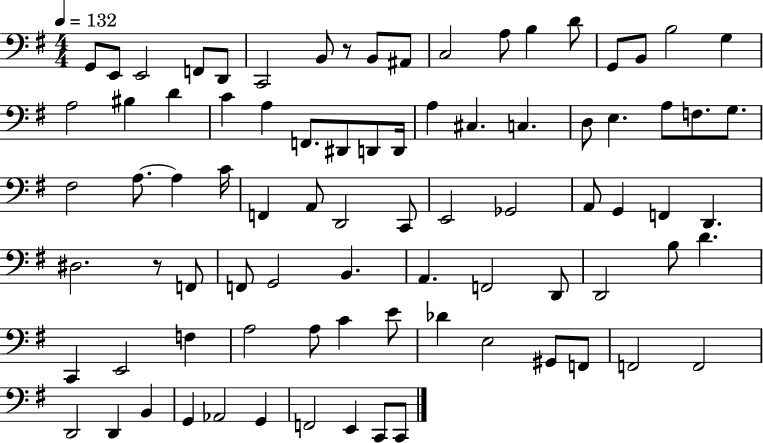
G2/e E2/e E2/h F2/e D2/e C2/h B2/e R/e B2/e A#2/e C3/h A3/e B3/q D4/e G2/e B2/e B3/h G3/q A3/h B#3/q D4/q C4/q A3/q F2/e. D#2/e D2/e D2/s A3/q C#3/q. C3/q. D3/e E3/q. A3/e F3/e. G3/e. F#3/h A3/e. A3/q C4/s F2/q A2/e D2/h C2/e E2/h Gb2/h A2/e G2/q F2/q D2/q. D#3/h. R/e F2/e F2/e G2/h B2/q. A2/q. F2/h D2/e D2/h B3/e D4/q. C2/q E2/h F3/q A3/h A3/e C4/q E4/e Db4/q E3/h G#2/e F2/e F2/h F2/h D2/h D2/q B2/q G2/q Ab2/h G2/q F2/h E2/q C2/e C2/e